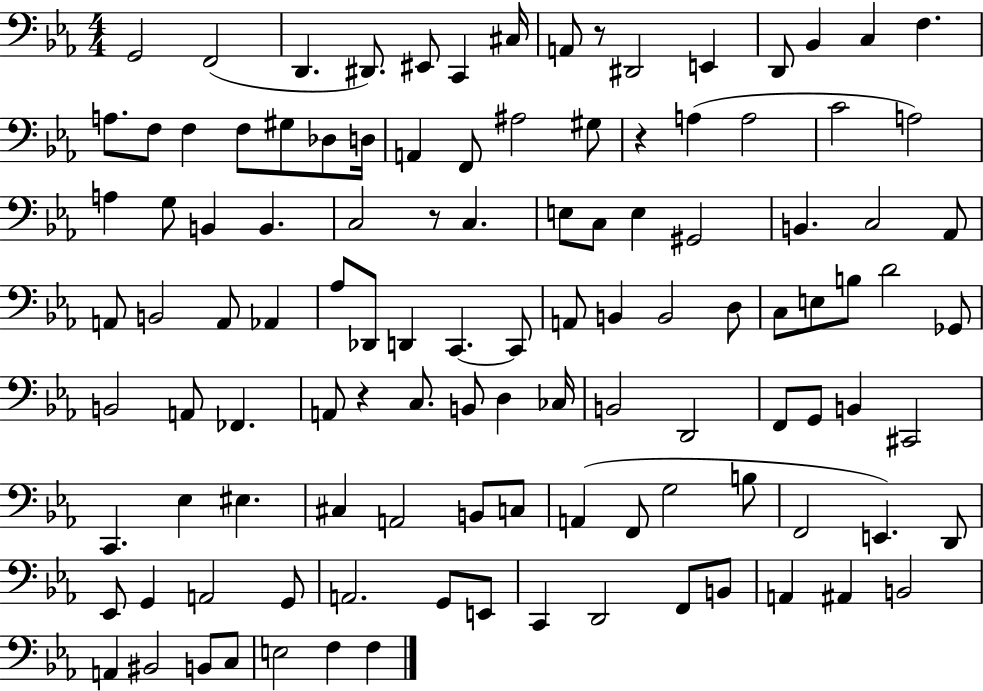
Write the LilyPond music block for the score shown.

{
  \clef bass
  \numericTimeSignature
  \time 4/4
  \key ees \major
  g,2 f,2( | d,4. dis,8.) eis,8 c,4 cis16 | a,8 r8 dis,2 e,4 | d,8 bes,4 c4 f4. | \break a8. f8 f4 f8 gis8 des8 d16 | a,4 f,8 ais2 gis8 | r4 a4( a2 | c'2 a2) | \break a4 g8 b,4 b,4. | c2 r8 c4. | e8 c8 e4 gis,2 | b,4. c2 aes,8 | \break a,8 b,2 a,8 aes,4 | aes8 des,8 d,4 c,4.~ c,8 | a,8 b,4 b,2 d8 | c8 e8 b8 d'2 ges,8 | \break b,2 a,8 fes,4. | a,8 r4 c8. b,8 d4 ces16 | b,2 d,2 | f,8 g,8 b,4 cis,2 | \break c,4. ees4 eis4. | cis4 a,2 b,8 c8 | a,4( f,8 g2 b8 | f,2 e,4.) d,8 | \break ees,8 g,4 a,2 g,8 | a,2. g,8 e,8 | c,4 d,2 f,8 b,8 | a,4 ais,4 b,2 | \break a,4 bis,2 b,8 c8 | e2 f4 f4 | \bar "|."
}